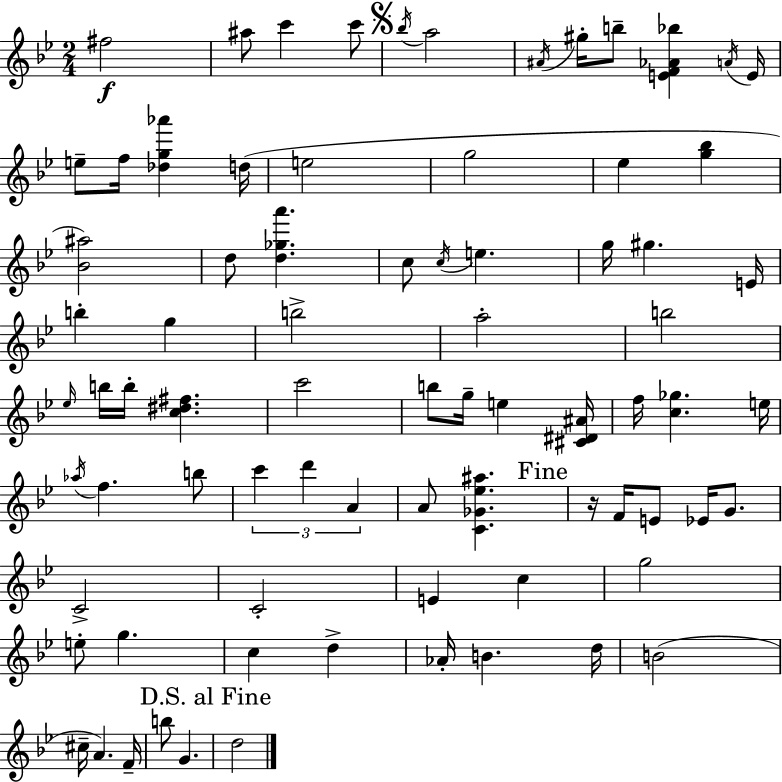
X:1
T:
M:2/4
L:1/8
K:Bb
!f!^f4 | ^a c'2 c' !segno!| {/b/2} a4 | {/^A/2} .^g/2 !tenuto!=b [=EF_A_b]2 {/=A/2} =E/2 |
!tenuto!=e f/2 [_dg_a']2 (=d/2 | =e4 | g4 | e2 [gb]2 |
[B^a]4) | d [d_ga']3 | c {/c/2} =e3 | g/2 ^g3 =E/2 |
.=b2 g2 | !accent!=b4 | .a4 | =b4 |
{e/2} =b/2 .=b/2 [c^d^f]3 | c'4 | =b !tenuto!g/2 =e2 [^C^D^A]/2 | f/2 [c_g]3 =e/2 |
{/_a/2} f3 =b | (3c'2 d'2 A2 | A [C_Ge^a]3 "^Fine"| z/2 F/2 =E _E/2 G3/2 |
!accent!C4 | .C4 | =E2 c2 | g4 |
.=e g3 | c2 !accent!d2 | ._A/2 =B3 d/2 | (=B4 |
!tenuto!^c/2 A3) !tenuto!F/2 | =b G3 | d4 "^D.S. al Fine"|]